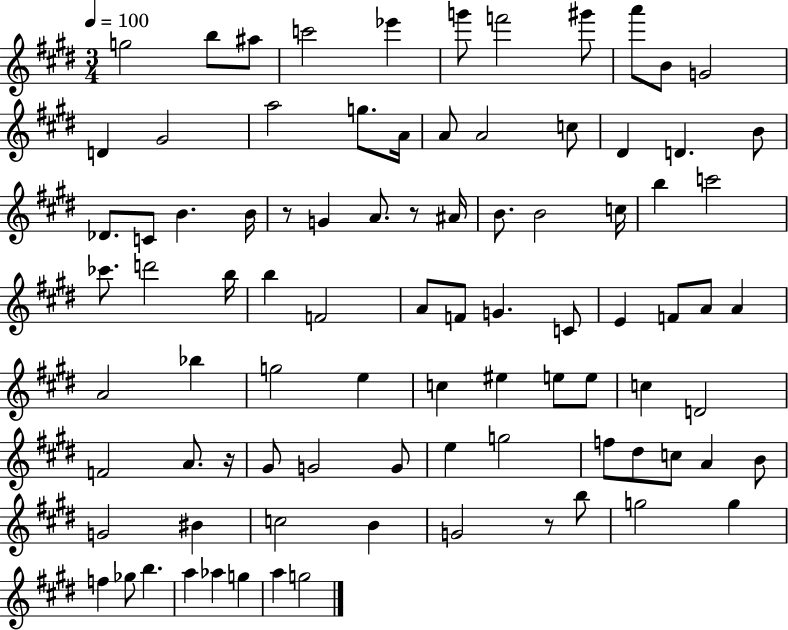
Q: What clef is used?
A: treble